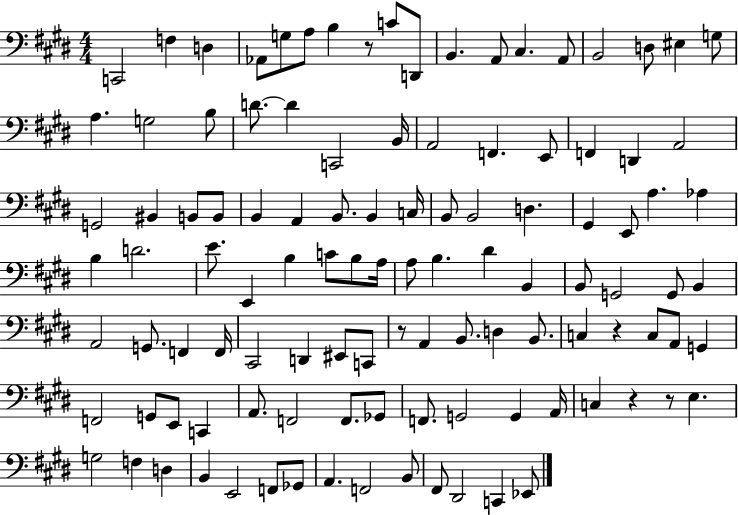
X:1
T:
M:4/4
L:1/8
K:E clef=bass
=C,,4 =F,2 =D,2 | _A,, =G, =A, B,2 z =C =D,, | B,,3 A,, C,3 A,, | B,,4 =D, ^E,2 =G, |
A,3 =G,4 B, | =D3/2- =D2 =C,,4 B,,/2 | A,,4 =F,,3 E,, | =F,,2 =D,,2 A,,4 |
=G,,4 ^B,,2 =B,, =B,, | B,,2 A,,2 B,,3/2 B,,2 =C,/2 | B,, B,,4 =D,3 | G,,2 E,, A,3 _A,2 |
B,2 =D6 | E3/2 E,,2 B,2 =C B, A,/2 | A, B,3 D2 B,,2 | B,, =G,,4 =G,, B,,2 |
A,,4 =G,,3/2 =F,,2 =F,,/2 | C,,4 =D,,2 ^E,, =C,, | z A,,2 B,,3/2 =D,2 B,,3/2 | =C,2 z2 =C, A,, =G,,2 |
=F,,4 =G,, E,, =C,,2 | A,,3/2 =F,,4 =F,,3/2 _G,, | =F,,3/2 =G,,4 =G,,2 A,,/2 | =C,2 z2 z E,3 |
=G,4 =F,2 =D,2 | B,,2 E,,4 =F,, _G,, | A,,3 =F,,4 B,, | F,, D,,4 =C,,2 _E,, |]